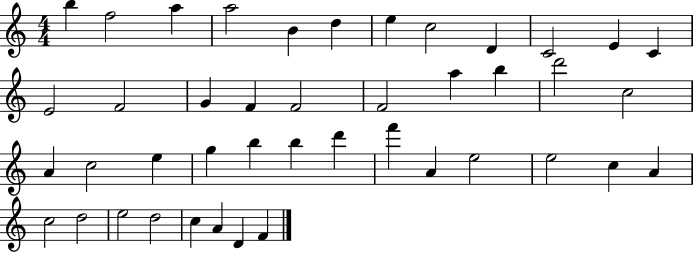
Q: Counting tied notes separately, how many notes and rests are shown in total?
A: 43